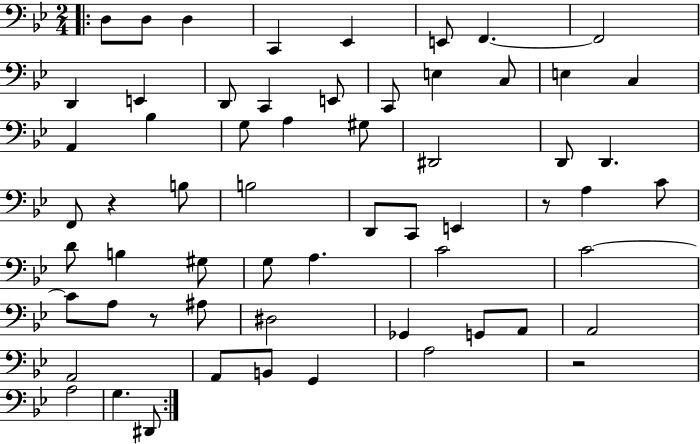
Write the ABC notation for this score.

X:1
T:
M:2/4
L:1/8
K:Bb clef=bass
|: D, D, D,2 | C,,2 E,,2 | =E,, F,,3- | F,,4 |
D,,2 =E,,2 | D,, C,,2 =E,, | C,, =E,2 C, | =E,2 C,2 |
A,,2 B,2 | G, A,2 ^G, | ^D,,4 | D,, D,,3 |
F,, z2 =B, | =B,4 | D,, C,, =E,,2 | z A,2 C |
D =B,2 ^G, | G, A,3 | C4 | C4- |
C A, z ^A, | ^D,4 | _G,,2 =G,, A,, | A,,4 |
A,,4 | A,, =B,, G,,2 | A,4 | z4 |
A,4 | G,3 ^D,, :|